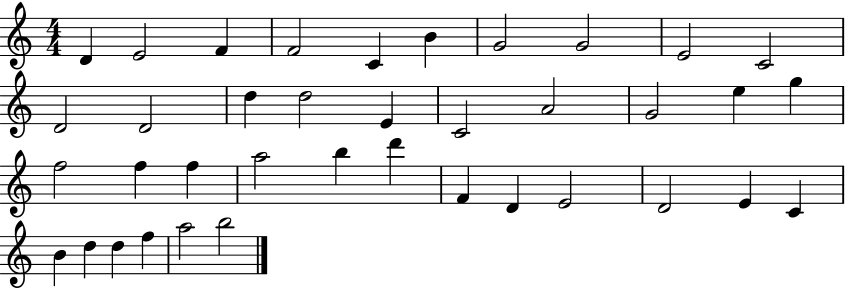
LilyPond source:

{
  \clef treble
  \numericTimeSignature
  \time 4/4
  \key c \major
  d'4 e'2 f'4 | f'2 c'4 b'4 | g'2 g'2 | e'2 c'2 | \break d'2 d'2 | d''4 d''2 e'4 | c'2 a'2 | g'2 e''4 g''4 | \break f''2 f''4 f''4 | a''2 b''4 d'''4 | f'4 d'4 e'2 | d'2 e'4 c'4 | \break b'4 d''4 d''4 f''4 | a''2 b''2 | \bar "|."
}